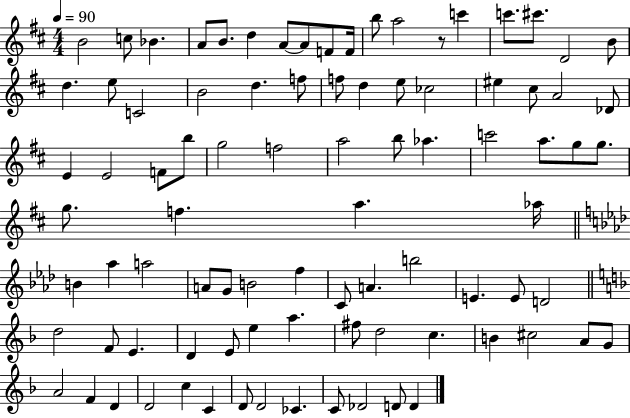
{
  \clef treble
  \numericTimeSignature
  \time 4/4
  \key d \major
  \tempo 4 = 90
  b'2 c''8 bes'4. | a'8 b'8. d''4 a'8~ a'8 f'8 f'16 | b''8 a''2 r8 c'''4 | c'''8. cis'''8. d'2 b'8 | \break d''4. e''8 c'2 | b'2 d''4. f''8 | f''8 d''4 e''8 ces''2 | eis''4 cis''8 a'2 des'8 | \break e'4 e'2 f'8 b''8 | g''2 f''2 | a''2 b''8 aes''4. | c'''2 a''8. g''8 g''8. | \break g''8. f''4. a''4. aes''16 | \bar "||" \break \key aes \major b'4 aes''4 a''2 | a'8 g'8 b'2 f''4 | c'8 a'4. b''2 | e'4. e'8 d'2 | \break \bar "||" \break \key d \minor d''2 f'8 e'4. | d'4 e'8 e''4 a''4. | fis''8 d''2 c''4. | b'4 cis''2 a'8 g'8 | \break a'2 f'4 d'4 | d'2 c''4 c'4 | d'8 d'2 ces'4. | c'8 des'2 d'8 d'4 | \break \bar "|."
}